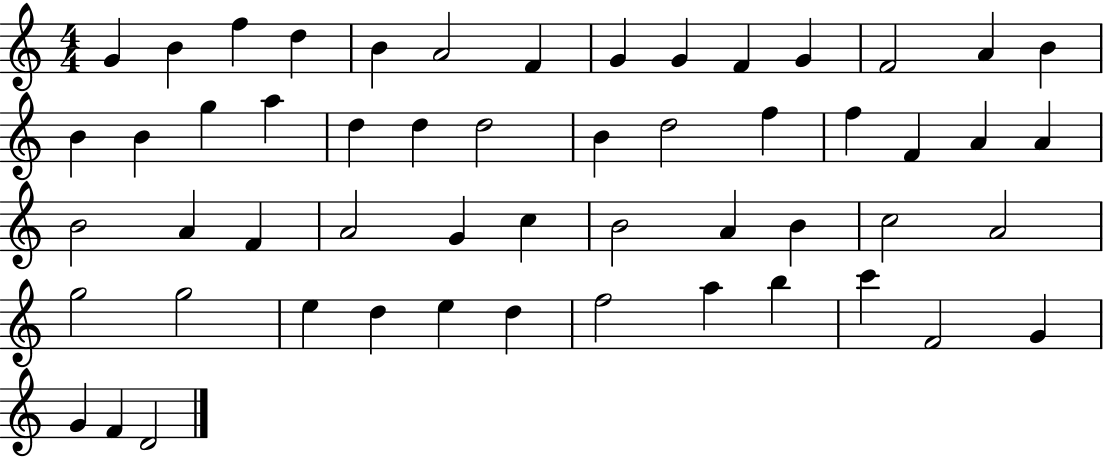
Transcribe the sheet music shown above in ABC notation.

X:1
T:
M:4/4
L:1/8
K:C
G2 B2 f2 d2 | B2 A4 F2 | G2 G2 F2 G2 | F4 A2 B2 |
B2 B2 g2 a2 | d2 d2 d4 | B2 d4 f2 | f2 F2 A2 A2 |
B4 A2 F2 | A4 G2 c2 | B4 A2 B2 | c4 A4 |
g4 g4 | e2 d2 e2 d2 | f4 a2 b2 | c'2 F4 G2 |
G2 F2 D4 |]